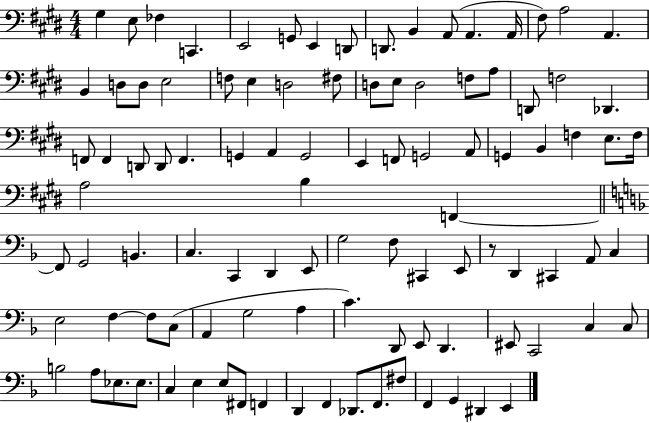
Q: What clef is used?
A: bass